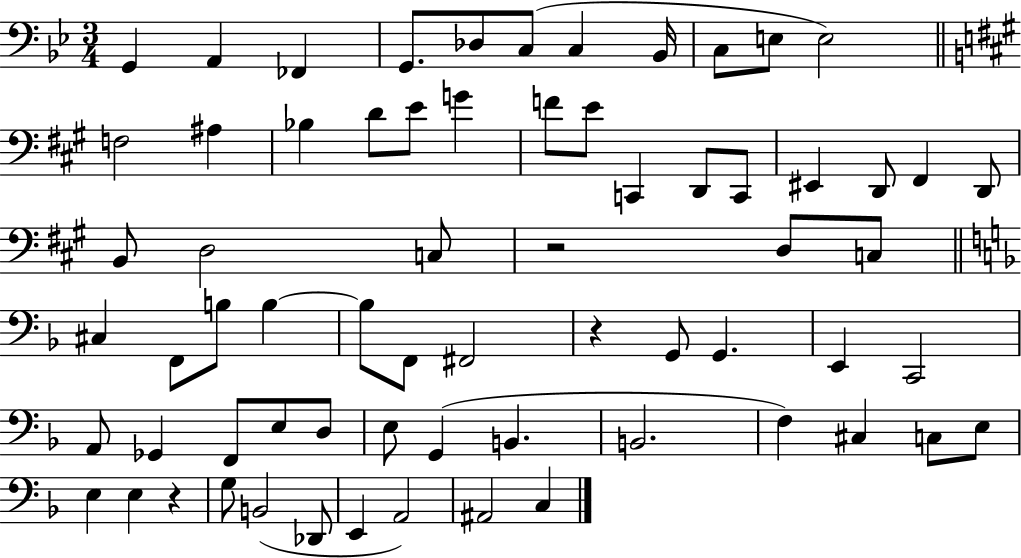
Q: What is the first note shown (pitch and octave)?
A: G2